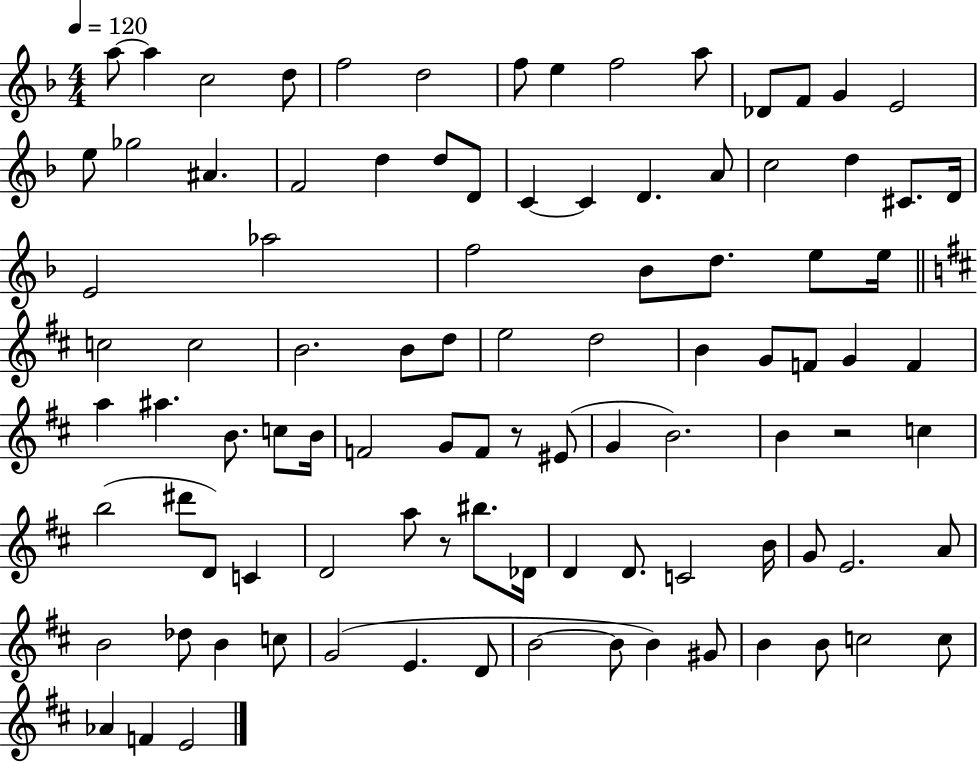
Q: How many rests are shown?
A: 3